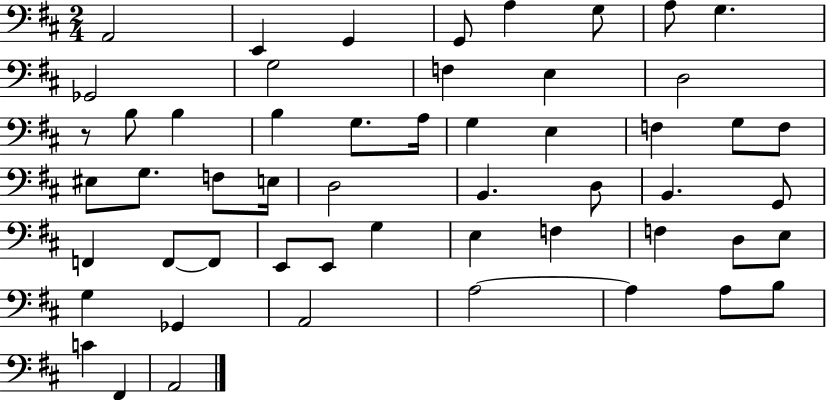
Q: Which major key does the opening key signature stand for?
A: D major